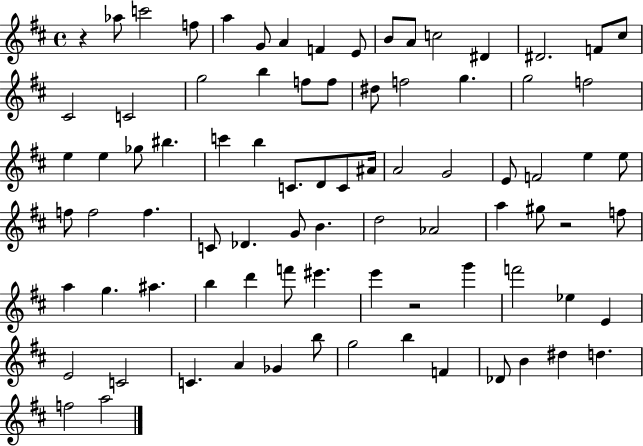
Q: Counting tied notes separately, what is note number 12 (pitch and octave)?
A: D#4